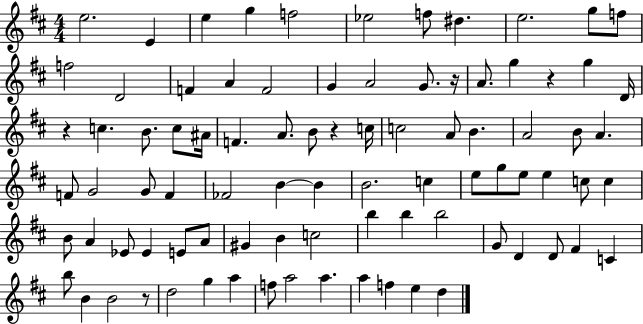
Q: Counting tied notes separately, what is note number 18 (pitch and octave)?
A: A4